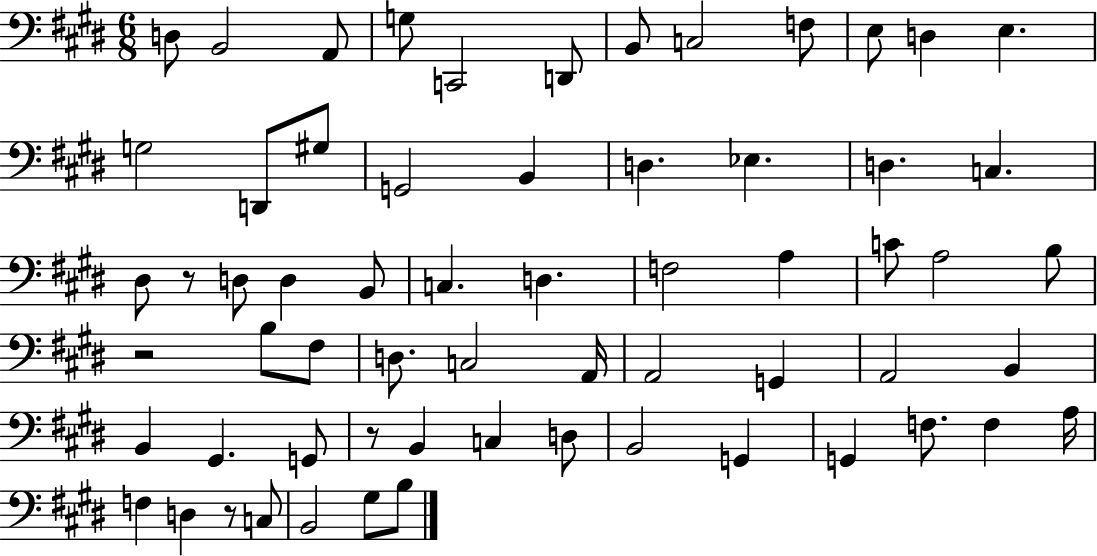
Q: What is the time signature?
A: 6/8